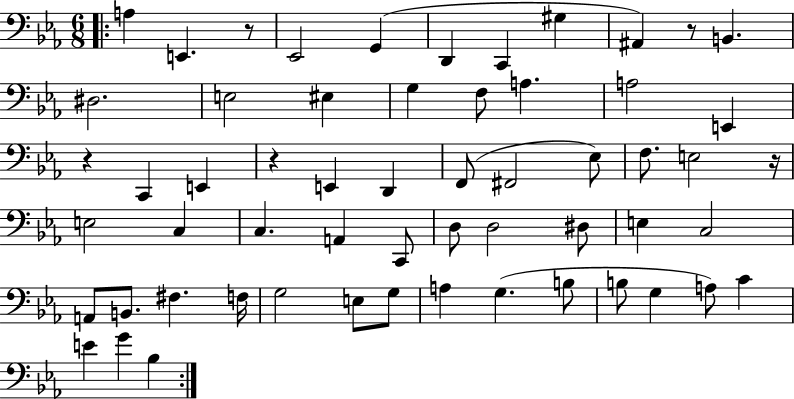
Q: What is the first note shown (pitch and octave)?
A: A3